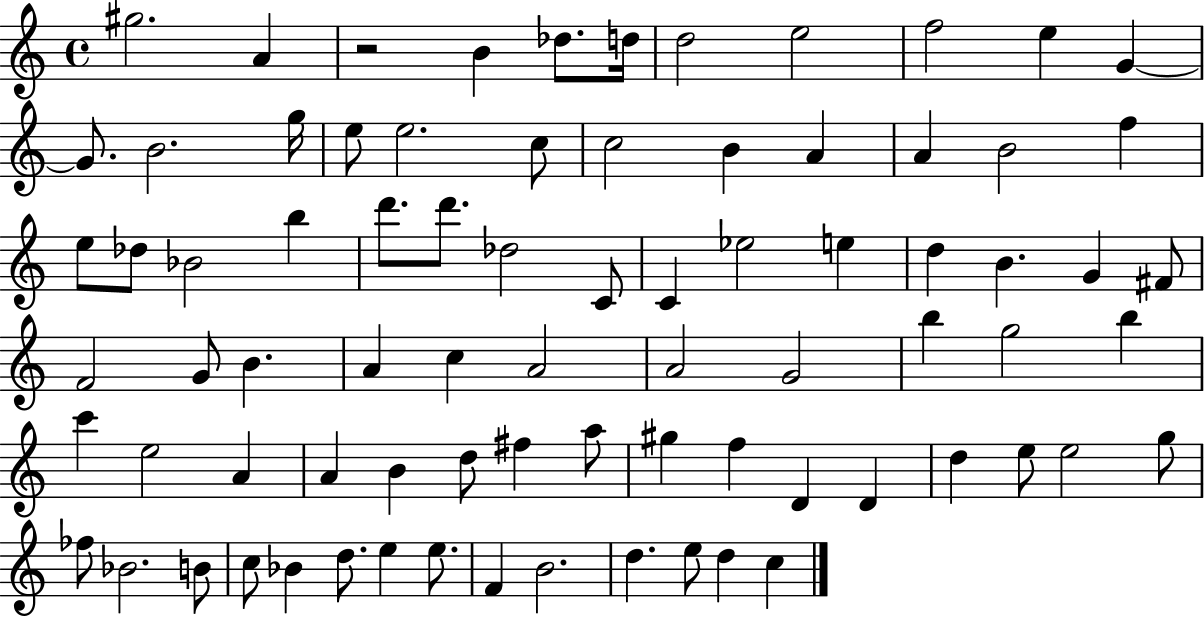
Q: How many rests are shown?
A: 1